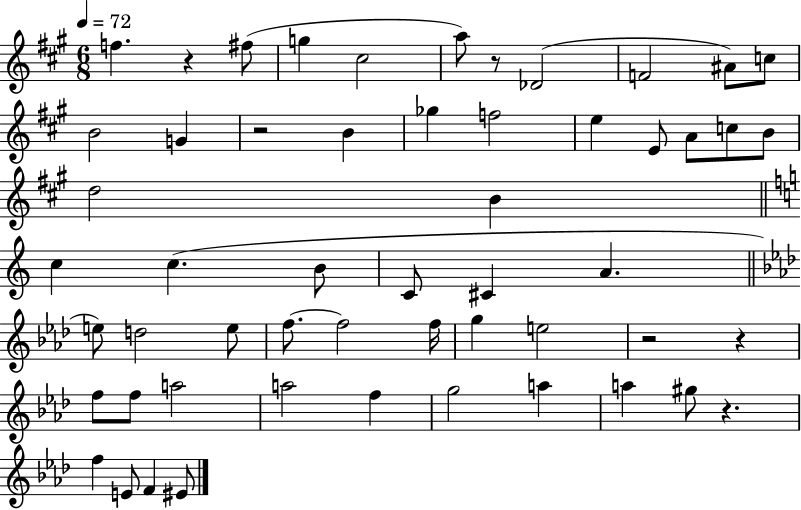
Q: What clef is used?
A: treble